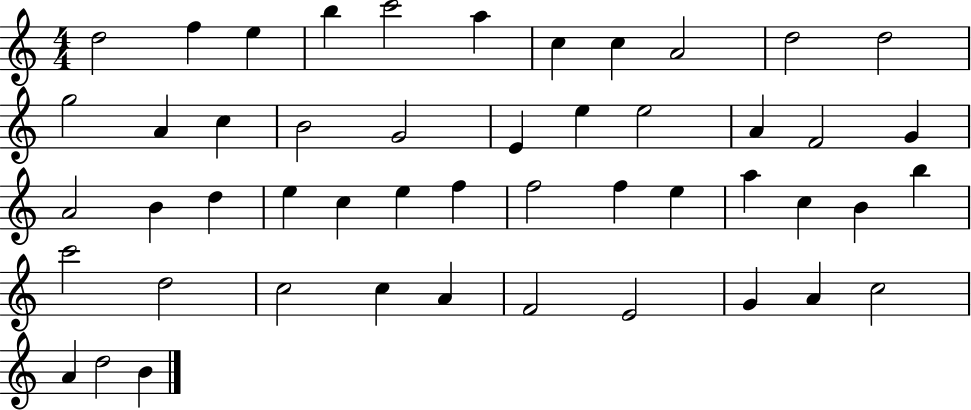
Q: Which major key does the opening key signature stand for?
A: C major